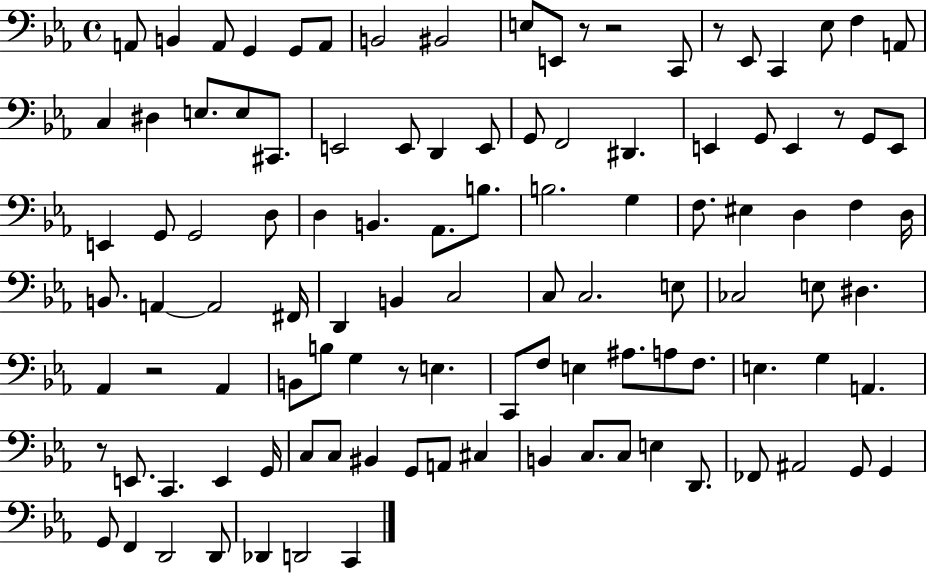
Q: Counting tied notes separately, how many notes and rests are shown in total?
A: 109